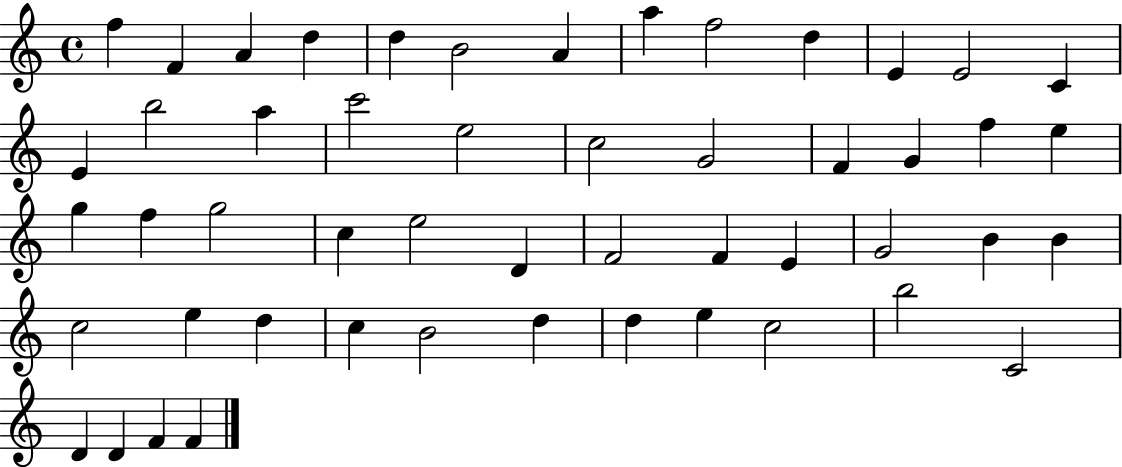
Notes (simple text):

F5/q F4/q A4/q D5/q D5/q B4/h A4/q A5/q F5/h D5/q E4/q E4/h C4/q E4/q B5/h A5/q C6/h E5/h C5/h G4/h F4/q G4/q F5/q E5/q G5/q F5/q G5/h C5/q E5/h D4/q F4/h F4/q E4/q G4/h B4/q B4/q C5/h E5/q D5/q C5/q B4/h D5/q D5/q E5/q C5/h B5/h C4/h D4/q D4/q F4/q F4/q